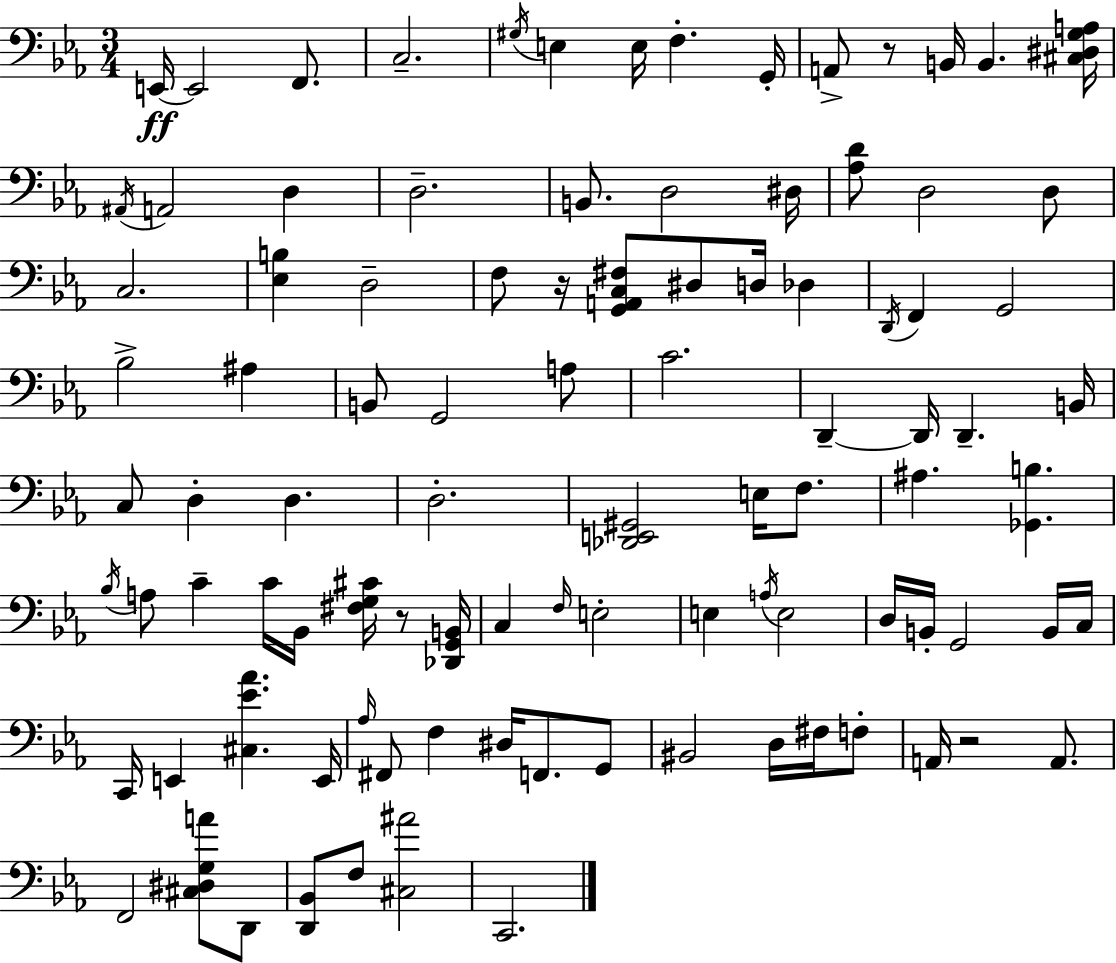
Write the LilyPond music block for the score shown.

{
  \clef bass
  \numericTimeSignature
  \time 3/4
  \key c \minor
  e,16~\ff e,2 f,8. | c2.-- | \acciaccatura { gis16 } e4 e16 f4.-. g,16-. | a,8-> r8 b,16 b,4. <cis dis g a>16 | \break \acciaccatura { ais,16 } a,2 d4 | d2.-- | b,8. d2 dis16 | <aes d'>8 d2 d8 | \break c2. | <ees b>4 d2-- | f8 r16 <g, a, c fis>8 dis8 d16 des4 | \acciaccatura { d,16 } f,4 g,2 | \break bes2-> ais4 | b,8 g,2 a8 | c'2. | d,4--~ d,16 d,4.-- b,16 | \break c8 d4-. d4. | d2.-. | <des, e, gis,>2 e16 f8. | ais4. <ges, b>4. | \break \acciaccatura { bes16 } a8 c'4-- c'16 bes,16 <fis g cis'>16 r8 <des, g, b,>16 | c4 \grace { f16 } e2-. | e4 \acciaccatura { a16 } e2 | d16 b,16-. g,2 b,16 c16 | \break c,16 e,4 <cis ees' aes'>4. e,16 | \grace { aes16 } fis,8 f4 dis16 f,8. g,8 | bis,2 d16 fis16 f8-. | a,16 r2 a,8. | \break f,2 <cis dis g a'>8 d,8 | <d, bes,>8 f8 <cis ais'>2 | c,2. | \bar "|."
}